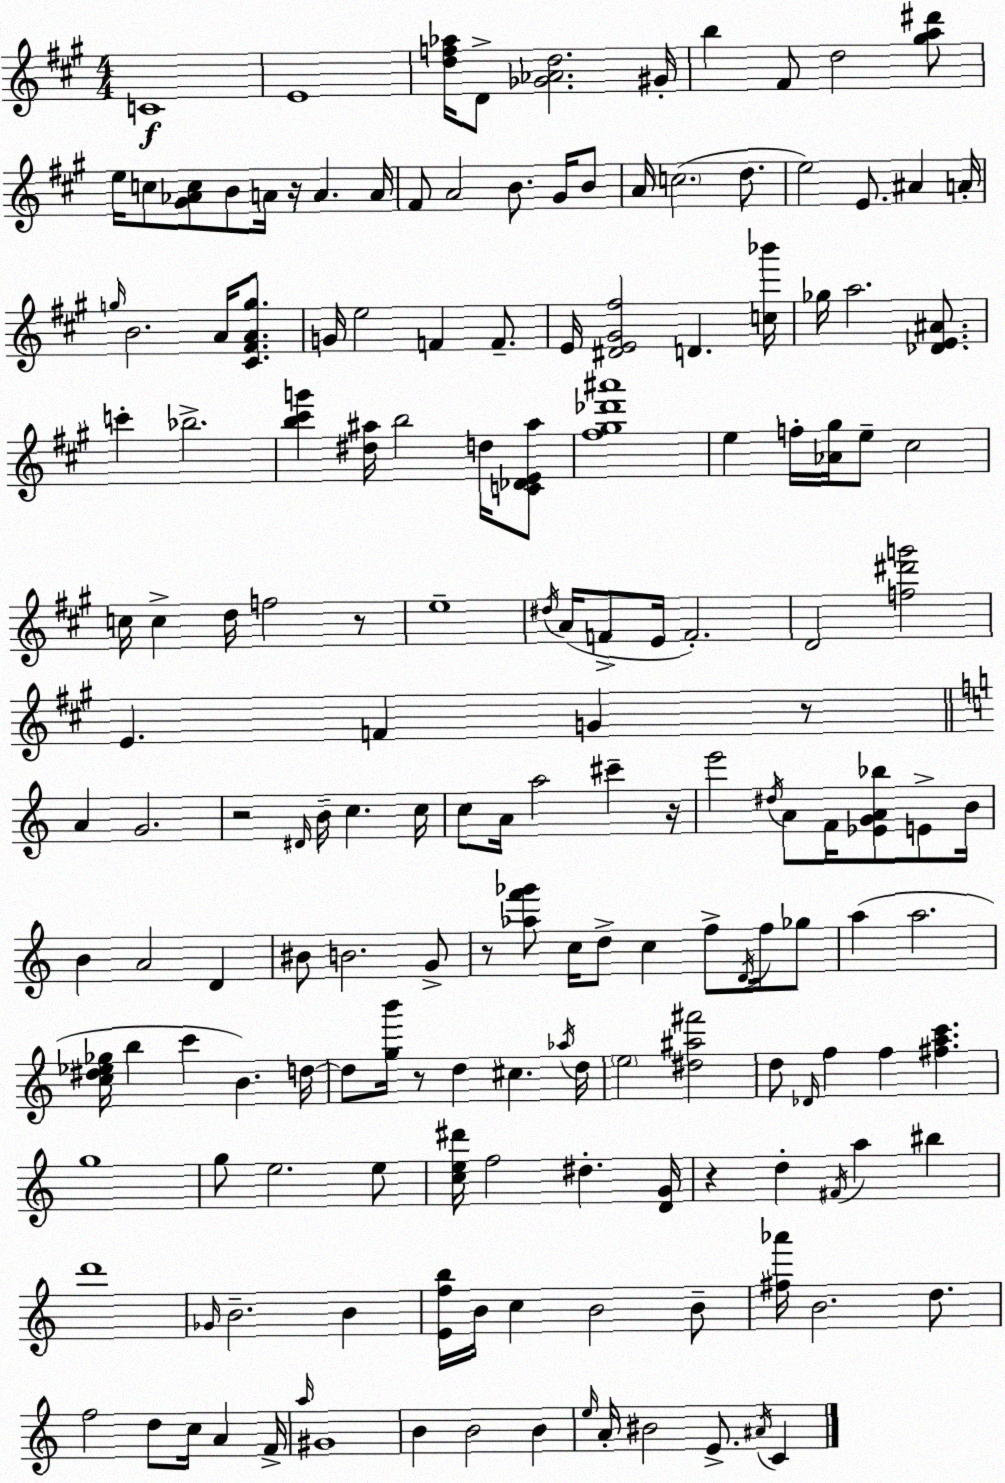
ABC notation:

X:1
T:
M:4/4
L:1/8
K:A
!f!=C8 | E8 | [d=f_a]/2 !accent!D [_G_Ad]6 .^G/2 | b2 F d4 [ga^d'] |
e/2 =c [G_A=c] B =A/2 z/2 =A3 =A/2 | F A4 B3/2 G/2 B | A/2 (=c6 d3/2 | e4) E3/2 ^A2 .=A/2 |
{=g/2} B6 A/2 [CFA=g]3/2 | =G/2 e4 =F2 !tenuto!=F3/2 | E/2 [^DEGf]4 =D3 [=c_b']/2 | _g/2 a6 [_DE^A]3/2 |
.=c'2 !accent!_b6 | [bc'=g']2 [^d^a]/2 b4 =d/2 [=C_DE^a] | [fg_d'^a']8 | e2 .=f/2 [_Ag]/2 !tenuto!e c4 |
=c/2 !accent!=c2 d/2 =f4 z | !tenuto!e8 | {/^d/2} (A/2 !accent!=F E/2 .=F6) | D4 [=f^d'=g']4 |
E3 =F2 =G2 z ||
K:C
A2 G6 | z4 {^D/2} !tenuto!B/2 c3 c/2 | c A/2 a4 !tenuto!^c'2 z/2 | e'4 {/^d/2} A F/2 [_EGA_b] !accent!=E =B/2 |
B2 A4 D2 | ^B =B6 !accent!G | z [_af'_g'] c/2 !accent!d c2 !accent!f {/D/2} f/2 _g | (a2 a6 |
[c^d_e_g]/2 b2 c'2 B3) =d/2- | d [gb']/2 z d2 ^c3 {/_a/2} d/2 | e4 [^d^a^f']4 | d {_D/2} f2 f2 [^fac']3 |
g8 | g e6 e | [ce^d']/2 f4 .^d3 [=DG]/2 | z2 .d2 {/^F/2} a2 ^b2 |
d'8 | {_G/2} !tenuto!B6 B2 | [Efb]/2 B/2 c2 B4 !tenuto!B | [^f_a']/2 B6 d3/2 |
f4 d c/2 A2 !accent!F/2 | {a/2} ^G8 | B2 B4 B2 | {e/2} .A/2 ^B4 !accent!E3/2 {/^A/2} C2 |]